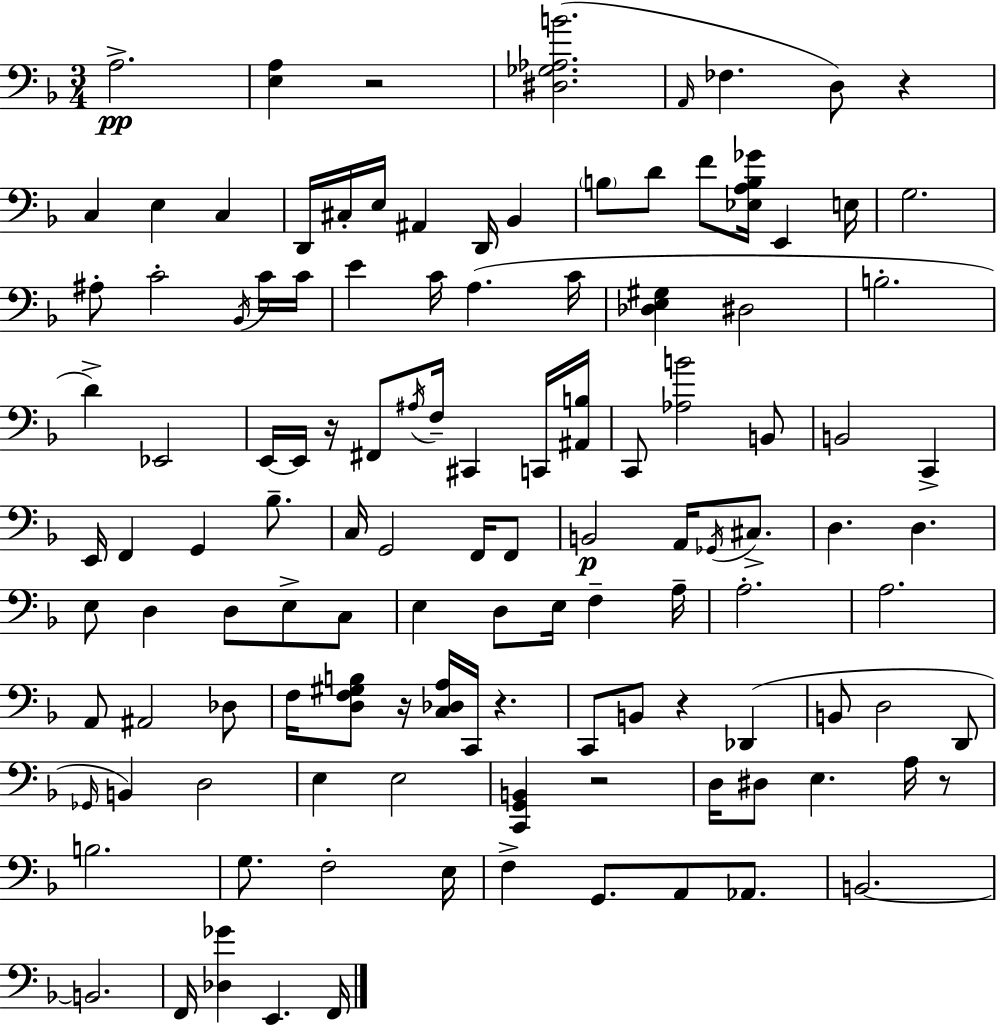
X:1
T:
M:3/4
L:1/8
K:Dm clef=bass
!pp!!accent!A,6 | [E,A,]2 z4 | ([^D,_G,_A,=B]6 | {A,,/2} _F,3 D,) z2 |
C,2 E,2 C,2 | D,,/2 .^C,/2 E,/2 ^A,,2 D,,/2 B,,2 | =B, D F [_E,A,=B,_G]/2 =E,,2 =E,/2 | G,6 |
.^A, .C4 {/B,,/2} C/2 C/2 | E2 C/2 (A,3 C/2 | [_D,E,^G,]2 ^D,4 | .=B,6 |
!accent!D2) _E,,4 | E,,/2- E,,/2 z/2 ^F,, {/^A,/2} !tenuto!=F,/2 ^C,,2 =C,,/2 [^A,,=B,]/2 | C,, [_A,=B]4 =B,, | =B,,4 !accent!C,,2 |
E,,/2 F,,2 G,,2 !tenuto!B,3/2 | C,/2 G,,4 F,,/2 F,, | !p!=B,,4 A,,/2 {/_G,,/2} !accent!^C,3/2 | D,3 D,3 |
E, D,2 D, !accent!E, C, | E,2 D, E,/2 !tenuto!F,2 !tenuto!A,/2 | .A,6 | A,6 |
A,, ^A,,4 _D, | F,/2 [D,F,^G,=B,] z/2 [C,_D,A,]/2 C,,/2 z3 | C,, =B,, z2 (_D,,2 | =B,, D,4 D,, |
{_G,,/2} =B,,2) D,4 | E,2 E,4 | [C,,G,,=B,,]2 z4 | D,/2 ^D, E,3 A,/2 z |
=B,6 | G,3/2 .F,4 E,/2 | !accent!F,2 G,,3/2 A,, _A,,3/2 | =B,,6- |
=B,,6 | F,,/2 [_D,_G]2 E,,3 F,,/2 |]